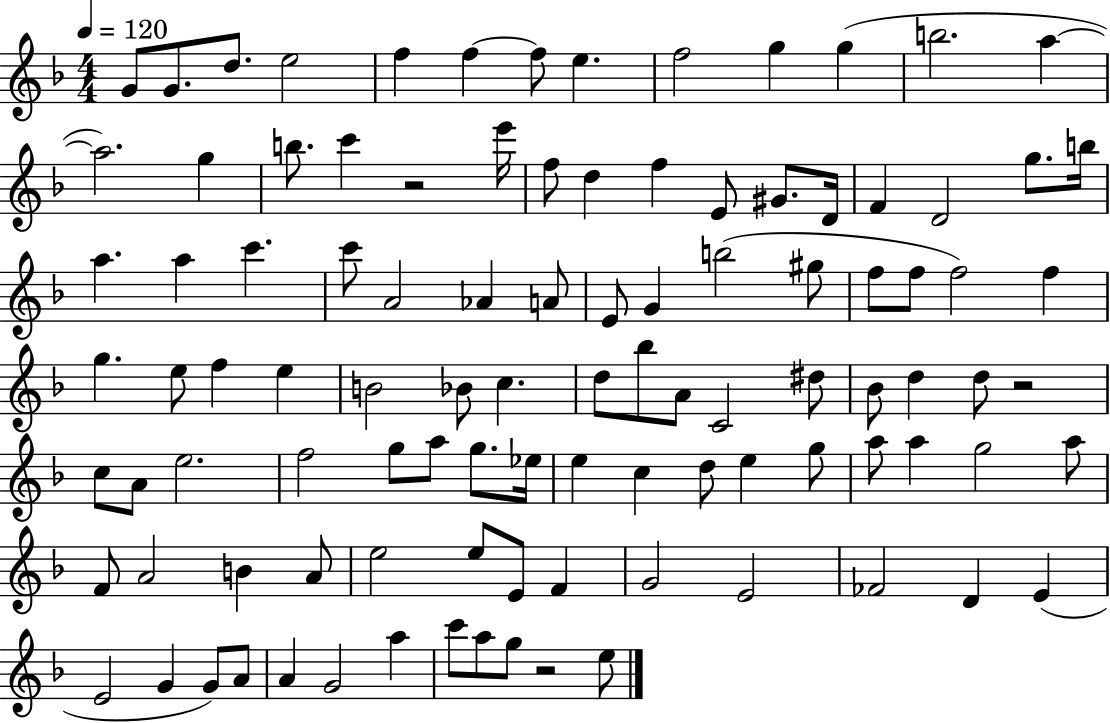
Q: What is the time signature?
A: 4/4